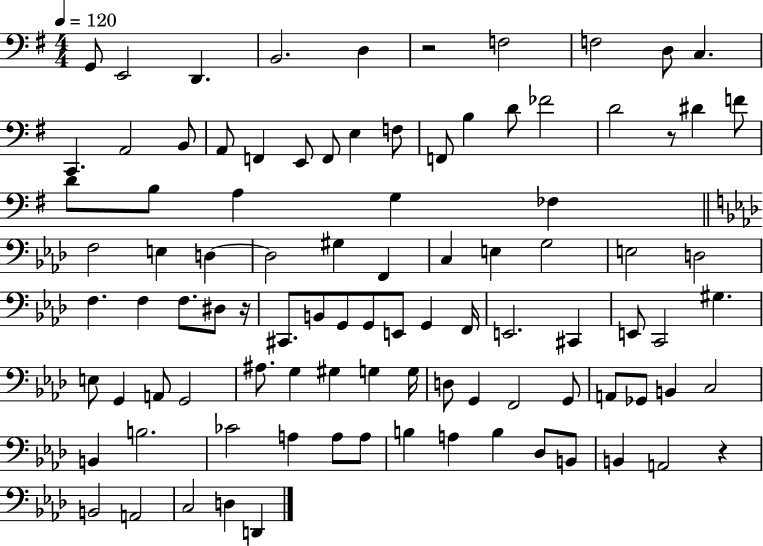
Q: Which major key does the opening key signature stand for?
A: G major